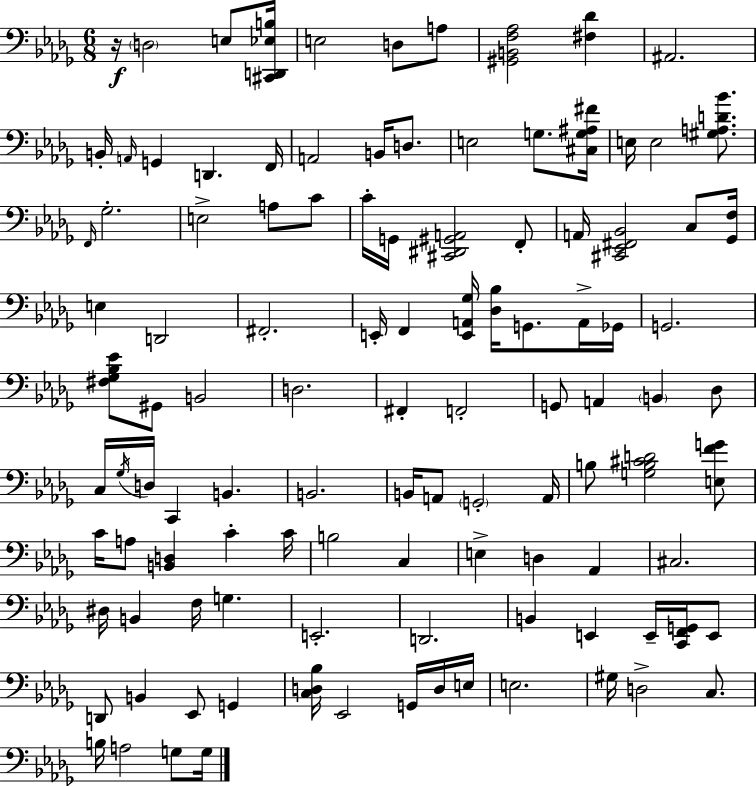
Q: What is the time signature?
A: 6/8